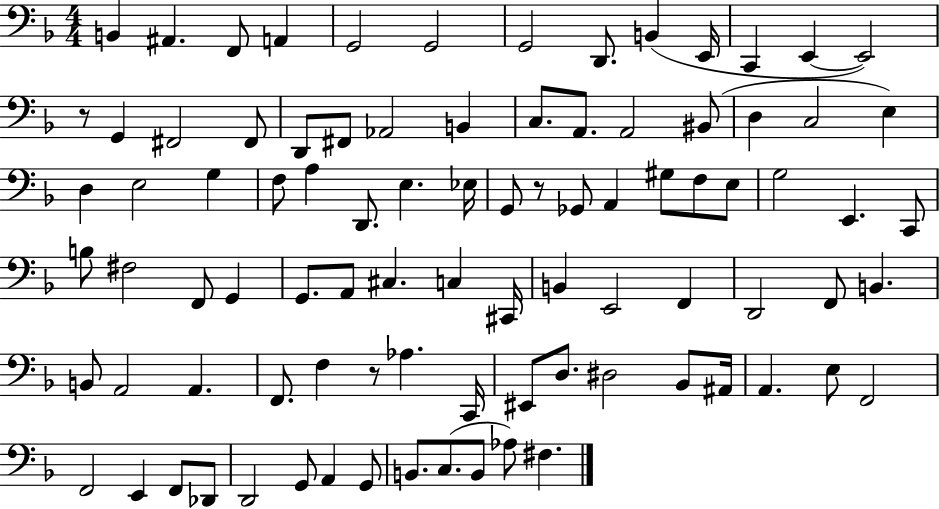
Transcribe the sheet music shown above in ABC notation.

X:1
T:
M:4/4
L:1/8
K:F clef=bass
=B,,2 ^A,,3 F,, =A,,2 | G,,4 G,,4 | G,,4 D,,3/2 (=B,,2 E,,/2 | C,,2 E,,2- E,,4) |
z G,,2 ^F,,4 ^F,, | D,, ^F,, _A,,4 =B,,2 | C,3/2 A,,3/2 A,,4 (^B,, | D,2 C,4 E,2) |
D,2 E,4 G,2 | F, A,2 D,,3/2 E,3 _E,/2 | G,, z _G,, A,,2 ^G, F, E, | G,4 E,,3 C,, |
=B, ^F,4 =F,, G,,2 | G,,3/2 A,, ^C,3 =C,2 ^C,,/2 | =B,,2 E,,4 F,,2 | D,,4 F,, =B,,3 |
=B,, A,,4 A,,3 | F,,3/2 F,2 z _A,3 C,,/2 | ^E,, D,3/2 ^D,4 B,, ^A,,/2 | A,,3 E, F,,4 |
F,,4 E,,2 F,, _D,, | D,,4 G,, A,,2 G,, | =B,,3/2 (C,3/2 =B,, _A,) ^F,3 |]